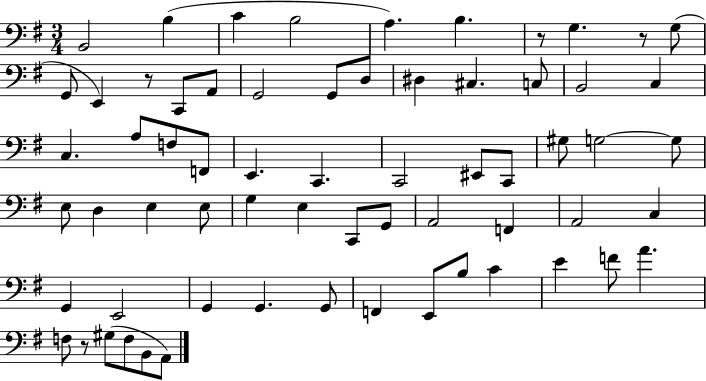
B2/h B3/q C4/q B3/h A3/q. B3/q. R/e G3/q. R/e G3/e G2/e E2/q R/e C2/e A2/e G2/h G2/e D3/e D#3/q C#3/q. C3/e B2/h C3/q C3/q. A3/e F3/e F2/e E2/q. C2/q. C2/h E#2/e C2/e G#3/e G3/h G3/e E3/e D3/q E3/q E3/e G3/q E3/q C2/e G2/e A2/h F2/q A2/h C3/q G2/q E2/h G2/q G2/q. G2/e F2/q E2/e B3/e C4/q E4/q F4/e A4/q. F3/e R/e G#3/e F3/e B2/e A2/e